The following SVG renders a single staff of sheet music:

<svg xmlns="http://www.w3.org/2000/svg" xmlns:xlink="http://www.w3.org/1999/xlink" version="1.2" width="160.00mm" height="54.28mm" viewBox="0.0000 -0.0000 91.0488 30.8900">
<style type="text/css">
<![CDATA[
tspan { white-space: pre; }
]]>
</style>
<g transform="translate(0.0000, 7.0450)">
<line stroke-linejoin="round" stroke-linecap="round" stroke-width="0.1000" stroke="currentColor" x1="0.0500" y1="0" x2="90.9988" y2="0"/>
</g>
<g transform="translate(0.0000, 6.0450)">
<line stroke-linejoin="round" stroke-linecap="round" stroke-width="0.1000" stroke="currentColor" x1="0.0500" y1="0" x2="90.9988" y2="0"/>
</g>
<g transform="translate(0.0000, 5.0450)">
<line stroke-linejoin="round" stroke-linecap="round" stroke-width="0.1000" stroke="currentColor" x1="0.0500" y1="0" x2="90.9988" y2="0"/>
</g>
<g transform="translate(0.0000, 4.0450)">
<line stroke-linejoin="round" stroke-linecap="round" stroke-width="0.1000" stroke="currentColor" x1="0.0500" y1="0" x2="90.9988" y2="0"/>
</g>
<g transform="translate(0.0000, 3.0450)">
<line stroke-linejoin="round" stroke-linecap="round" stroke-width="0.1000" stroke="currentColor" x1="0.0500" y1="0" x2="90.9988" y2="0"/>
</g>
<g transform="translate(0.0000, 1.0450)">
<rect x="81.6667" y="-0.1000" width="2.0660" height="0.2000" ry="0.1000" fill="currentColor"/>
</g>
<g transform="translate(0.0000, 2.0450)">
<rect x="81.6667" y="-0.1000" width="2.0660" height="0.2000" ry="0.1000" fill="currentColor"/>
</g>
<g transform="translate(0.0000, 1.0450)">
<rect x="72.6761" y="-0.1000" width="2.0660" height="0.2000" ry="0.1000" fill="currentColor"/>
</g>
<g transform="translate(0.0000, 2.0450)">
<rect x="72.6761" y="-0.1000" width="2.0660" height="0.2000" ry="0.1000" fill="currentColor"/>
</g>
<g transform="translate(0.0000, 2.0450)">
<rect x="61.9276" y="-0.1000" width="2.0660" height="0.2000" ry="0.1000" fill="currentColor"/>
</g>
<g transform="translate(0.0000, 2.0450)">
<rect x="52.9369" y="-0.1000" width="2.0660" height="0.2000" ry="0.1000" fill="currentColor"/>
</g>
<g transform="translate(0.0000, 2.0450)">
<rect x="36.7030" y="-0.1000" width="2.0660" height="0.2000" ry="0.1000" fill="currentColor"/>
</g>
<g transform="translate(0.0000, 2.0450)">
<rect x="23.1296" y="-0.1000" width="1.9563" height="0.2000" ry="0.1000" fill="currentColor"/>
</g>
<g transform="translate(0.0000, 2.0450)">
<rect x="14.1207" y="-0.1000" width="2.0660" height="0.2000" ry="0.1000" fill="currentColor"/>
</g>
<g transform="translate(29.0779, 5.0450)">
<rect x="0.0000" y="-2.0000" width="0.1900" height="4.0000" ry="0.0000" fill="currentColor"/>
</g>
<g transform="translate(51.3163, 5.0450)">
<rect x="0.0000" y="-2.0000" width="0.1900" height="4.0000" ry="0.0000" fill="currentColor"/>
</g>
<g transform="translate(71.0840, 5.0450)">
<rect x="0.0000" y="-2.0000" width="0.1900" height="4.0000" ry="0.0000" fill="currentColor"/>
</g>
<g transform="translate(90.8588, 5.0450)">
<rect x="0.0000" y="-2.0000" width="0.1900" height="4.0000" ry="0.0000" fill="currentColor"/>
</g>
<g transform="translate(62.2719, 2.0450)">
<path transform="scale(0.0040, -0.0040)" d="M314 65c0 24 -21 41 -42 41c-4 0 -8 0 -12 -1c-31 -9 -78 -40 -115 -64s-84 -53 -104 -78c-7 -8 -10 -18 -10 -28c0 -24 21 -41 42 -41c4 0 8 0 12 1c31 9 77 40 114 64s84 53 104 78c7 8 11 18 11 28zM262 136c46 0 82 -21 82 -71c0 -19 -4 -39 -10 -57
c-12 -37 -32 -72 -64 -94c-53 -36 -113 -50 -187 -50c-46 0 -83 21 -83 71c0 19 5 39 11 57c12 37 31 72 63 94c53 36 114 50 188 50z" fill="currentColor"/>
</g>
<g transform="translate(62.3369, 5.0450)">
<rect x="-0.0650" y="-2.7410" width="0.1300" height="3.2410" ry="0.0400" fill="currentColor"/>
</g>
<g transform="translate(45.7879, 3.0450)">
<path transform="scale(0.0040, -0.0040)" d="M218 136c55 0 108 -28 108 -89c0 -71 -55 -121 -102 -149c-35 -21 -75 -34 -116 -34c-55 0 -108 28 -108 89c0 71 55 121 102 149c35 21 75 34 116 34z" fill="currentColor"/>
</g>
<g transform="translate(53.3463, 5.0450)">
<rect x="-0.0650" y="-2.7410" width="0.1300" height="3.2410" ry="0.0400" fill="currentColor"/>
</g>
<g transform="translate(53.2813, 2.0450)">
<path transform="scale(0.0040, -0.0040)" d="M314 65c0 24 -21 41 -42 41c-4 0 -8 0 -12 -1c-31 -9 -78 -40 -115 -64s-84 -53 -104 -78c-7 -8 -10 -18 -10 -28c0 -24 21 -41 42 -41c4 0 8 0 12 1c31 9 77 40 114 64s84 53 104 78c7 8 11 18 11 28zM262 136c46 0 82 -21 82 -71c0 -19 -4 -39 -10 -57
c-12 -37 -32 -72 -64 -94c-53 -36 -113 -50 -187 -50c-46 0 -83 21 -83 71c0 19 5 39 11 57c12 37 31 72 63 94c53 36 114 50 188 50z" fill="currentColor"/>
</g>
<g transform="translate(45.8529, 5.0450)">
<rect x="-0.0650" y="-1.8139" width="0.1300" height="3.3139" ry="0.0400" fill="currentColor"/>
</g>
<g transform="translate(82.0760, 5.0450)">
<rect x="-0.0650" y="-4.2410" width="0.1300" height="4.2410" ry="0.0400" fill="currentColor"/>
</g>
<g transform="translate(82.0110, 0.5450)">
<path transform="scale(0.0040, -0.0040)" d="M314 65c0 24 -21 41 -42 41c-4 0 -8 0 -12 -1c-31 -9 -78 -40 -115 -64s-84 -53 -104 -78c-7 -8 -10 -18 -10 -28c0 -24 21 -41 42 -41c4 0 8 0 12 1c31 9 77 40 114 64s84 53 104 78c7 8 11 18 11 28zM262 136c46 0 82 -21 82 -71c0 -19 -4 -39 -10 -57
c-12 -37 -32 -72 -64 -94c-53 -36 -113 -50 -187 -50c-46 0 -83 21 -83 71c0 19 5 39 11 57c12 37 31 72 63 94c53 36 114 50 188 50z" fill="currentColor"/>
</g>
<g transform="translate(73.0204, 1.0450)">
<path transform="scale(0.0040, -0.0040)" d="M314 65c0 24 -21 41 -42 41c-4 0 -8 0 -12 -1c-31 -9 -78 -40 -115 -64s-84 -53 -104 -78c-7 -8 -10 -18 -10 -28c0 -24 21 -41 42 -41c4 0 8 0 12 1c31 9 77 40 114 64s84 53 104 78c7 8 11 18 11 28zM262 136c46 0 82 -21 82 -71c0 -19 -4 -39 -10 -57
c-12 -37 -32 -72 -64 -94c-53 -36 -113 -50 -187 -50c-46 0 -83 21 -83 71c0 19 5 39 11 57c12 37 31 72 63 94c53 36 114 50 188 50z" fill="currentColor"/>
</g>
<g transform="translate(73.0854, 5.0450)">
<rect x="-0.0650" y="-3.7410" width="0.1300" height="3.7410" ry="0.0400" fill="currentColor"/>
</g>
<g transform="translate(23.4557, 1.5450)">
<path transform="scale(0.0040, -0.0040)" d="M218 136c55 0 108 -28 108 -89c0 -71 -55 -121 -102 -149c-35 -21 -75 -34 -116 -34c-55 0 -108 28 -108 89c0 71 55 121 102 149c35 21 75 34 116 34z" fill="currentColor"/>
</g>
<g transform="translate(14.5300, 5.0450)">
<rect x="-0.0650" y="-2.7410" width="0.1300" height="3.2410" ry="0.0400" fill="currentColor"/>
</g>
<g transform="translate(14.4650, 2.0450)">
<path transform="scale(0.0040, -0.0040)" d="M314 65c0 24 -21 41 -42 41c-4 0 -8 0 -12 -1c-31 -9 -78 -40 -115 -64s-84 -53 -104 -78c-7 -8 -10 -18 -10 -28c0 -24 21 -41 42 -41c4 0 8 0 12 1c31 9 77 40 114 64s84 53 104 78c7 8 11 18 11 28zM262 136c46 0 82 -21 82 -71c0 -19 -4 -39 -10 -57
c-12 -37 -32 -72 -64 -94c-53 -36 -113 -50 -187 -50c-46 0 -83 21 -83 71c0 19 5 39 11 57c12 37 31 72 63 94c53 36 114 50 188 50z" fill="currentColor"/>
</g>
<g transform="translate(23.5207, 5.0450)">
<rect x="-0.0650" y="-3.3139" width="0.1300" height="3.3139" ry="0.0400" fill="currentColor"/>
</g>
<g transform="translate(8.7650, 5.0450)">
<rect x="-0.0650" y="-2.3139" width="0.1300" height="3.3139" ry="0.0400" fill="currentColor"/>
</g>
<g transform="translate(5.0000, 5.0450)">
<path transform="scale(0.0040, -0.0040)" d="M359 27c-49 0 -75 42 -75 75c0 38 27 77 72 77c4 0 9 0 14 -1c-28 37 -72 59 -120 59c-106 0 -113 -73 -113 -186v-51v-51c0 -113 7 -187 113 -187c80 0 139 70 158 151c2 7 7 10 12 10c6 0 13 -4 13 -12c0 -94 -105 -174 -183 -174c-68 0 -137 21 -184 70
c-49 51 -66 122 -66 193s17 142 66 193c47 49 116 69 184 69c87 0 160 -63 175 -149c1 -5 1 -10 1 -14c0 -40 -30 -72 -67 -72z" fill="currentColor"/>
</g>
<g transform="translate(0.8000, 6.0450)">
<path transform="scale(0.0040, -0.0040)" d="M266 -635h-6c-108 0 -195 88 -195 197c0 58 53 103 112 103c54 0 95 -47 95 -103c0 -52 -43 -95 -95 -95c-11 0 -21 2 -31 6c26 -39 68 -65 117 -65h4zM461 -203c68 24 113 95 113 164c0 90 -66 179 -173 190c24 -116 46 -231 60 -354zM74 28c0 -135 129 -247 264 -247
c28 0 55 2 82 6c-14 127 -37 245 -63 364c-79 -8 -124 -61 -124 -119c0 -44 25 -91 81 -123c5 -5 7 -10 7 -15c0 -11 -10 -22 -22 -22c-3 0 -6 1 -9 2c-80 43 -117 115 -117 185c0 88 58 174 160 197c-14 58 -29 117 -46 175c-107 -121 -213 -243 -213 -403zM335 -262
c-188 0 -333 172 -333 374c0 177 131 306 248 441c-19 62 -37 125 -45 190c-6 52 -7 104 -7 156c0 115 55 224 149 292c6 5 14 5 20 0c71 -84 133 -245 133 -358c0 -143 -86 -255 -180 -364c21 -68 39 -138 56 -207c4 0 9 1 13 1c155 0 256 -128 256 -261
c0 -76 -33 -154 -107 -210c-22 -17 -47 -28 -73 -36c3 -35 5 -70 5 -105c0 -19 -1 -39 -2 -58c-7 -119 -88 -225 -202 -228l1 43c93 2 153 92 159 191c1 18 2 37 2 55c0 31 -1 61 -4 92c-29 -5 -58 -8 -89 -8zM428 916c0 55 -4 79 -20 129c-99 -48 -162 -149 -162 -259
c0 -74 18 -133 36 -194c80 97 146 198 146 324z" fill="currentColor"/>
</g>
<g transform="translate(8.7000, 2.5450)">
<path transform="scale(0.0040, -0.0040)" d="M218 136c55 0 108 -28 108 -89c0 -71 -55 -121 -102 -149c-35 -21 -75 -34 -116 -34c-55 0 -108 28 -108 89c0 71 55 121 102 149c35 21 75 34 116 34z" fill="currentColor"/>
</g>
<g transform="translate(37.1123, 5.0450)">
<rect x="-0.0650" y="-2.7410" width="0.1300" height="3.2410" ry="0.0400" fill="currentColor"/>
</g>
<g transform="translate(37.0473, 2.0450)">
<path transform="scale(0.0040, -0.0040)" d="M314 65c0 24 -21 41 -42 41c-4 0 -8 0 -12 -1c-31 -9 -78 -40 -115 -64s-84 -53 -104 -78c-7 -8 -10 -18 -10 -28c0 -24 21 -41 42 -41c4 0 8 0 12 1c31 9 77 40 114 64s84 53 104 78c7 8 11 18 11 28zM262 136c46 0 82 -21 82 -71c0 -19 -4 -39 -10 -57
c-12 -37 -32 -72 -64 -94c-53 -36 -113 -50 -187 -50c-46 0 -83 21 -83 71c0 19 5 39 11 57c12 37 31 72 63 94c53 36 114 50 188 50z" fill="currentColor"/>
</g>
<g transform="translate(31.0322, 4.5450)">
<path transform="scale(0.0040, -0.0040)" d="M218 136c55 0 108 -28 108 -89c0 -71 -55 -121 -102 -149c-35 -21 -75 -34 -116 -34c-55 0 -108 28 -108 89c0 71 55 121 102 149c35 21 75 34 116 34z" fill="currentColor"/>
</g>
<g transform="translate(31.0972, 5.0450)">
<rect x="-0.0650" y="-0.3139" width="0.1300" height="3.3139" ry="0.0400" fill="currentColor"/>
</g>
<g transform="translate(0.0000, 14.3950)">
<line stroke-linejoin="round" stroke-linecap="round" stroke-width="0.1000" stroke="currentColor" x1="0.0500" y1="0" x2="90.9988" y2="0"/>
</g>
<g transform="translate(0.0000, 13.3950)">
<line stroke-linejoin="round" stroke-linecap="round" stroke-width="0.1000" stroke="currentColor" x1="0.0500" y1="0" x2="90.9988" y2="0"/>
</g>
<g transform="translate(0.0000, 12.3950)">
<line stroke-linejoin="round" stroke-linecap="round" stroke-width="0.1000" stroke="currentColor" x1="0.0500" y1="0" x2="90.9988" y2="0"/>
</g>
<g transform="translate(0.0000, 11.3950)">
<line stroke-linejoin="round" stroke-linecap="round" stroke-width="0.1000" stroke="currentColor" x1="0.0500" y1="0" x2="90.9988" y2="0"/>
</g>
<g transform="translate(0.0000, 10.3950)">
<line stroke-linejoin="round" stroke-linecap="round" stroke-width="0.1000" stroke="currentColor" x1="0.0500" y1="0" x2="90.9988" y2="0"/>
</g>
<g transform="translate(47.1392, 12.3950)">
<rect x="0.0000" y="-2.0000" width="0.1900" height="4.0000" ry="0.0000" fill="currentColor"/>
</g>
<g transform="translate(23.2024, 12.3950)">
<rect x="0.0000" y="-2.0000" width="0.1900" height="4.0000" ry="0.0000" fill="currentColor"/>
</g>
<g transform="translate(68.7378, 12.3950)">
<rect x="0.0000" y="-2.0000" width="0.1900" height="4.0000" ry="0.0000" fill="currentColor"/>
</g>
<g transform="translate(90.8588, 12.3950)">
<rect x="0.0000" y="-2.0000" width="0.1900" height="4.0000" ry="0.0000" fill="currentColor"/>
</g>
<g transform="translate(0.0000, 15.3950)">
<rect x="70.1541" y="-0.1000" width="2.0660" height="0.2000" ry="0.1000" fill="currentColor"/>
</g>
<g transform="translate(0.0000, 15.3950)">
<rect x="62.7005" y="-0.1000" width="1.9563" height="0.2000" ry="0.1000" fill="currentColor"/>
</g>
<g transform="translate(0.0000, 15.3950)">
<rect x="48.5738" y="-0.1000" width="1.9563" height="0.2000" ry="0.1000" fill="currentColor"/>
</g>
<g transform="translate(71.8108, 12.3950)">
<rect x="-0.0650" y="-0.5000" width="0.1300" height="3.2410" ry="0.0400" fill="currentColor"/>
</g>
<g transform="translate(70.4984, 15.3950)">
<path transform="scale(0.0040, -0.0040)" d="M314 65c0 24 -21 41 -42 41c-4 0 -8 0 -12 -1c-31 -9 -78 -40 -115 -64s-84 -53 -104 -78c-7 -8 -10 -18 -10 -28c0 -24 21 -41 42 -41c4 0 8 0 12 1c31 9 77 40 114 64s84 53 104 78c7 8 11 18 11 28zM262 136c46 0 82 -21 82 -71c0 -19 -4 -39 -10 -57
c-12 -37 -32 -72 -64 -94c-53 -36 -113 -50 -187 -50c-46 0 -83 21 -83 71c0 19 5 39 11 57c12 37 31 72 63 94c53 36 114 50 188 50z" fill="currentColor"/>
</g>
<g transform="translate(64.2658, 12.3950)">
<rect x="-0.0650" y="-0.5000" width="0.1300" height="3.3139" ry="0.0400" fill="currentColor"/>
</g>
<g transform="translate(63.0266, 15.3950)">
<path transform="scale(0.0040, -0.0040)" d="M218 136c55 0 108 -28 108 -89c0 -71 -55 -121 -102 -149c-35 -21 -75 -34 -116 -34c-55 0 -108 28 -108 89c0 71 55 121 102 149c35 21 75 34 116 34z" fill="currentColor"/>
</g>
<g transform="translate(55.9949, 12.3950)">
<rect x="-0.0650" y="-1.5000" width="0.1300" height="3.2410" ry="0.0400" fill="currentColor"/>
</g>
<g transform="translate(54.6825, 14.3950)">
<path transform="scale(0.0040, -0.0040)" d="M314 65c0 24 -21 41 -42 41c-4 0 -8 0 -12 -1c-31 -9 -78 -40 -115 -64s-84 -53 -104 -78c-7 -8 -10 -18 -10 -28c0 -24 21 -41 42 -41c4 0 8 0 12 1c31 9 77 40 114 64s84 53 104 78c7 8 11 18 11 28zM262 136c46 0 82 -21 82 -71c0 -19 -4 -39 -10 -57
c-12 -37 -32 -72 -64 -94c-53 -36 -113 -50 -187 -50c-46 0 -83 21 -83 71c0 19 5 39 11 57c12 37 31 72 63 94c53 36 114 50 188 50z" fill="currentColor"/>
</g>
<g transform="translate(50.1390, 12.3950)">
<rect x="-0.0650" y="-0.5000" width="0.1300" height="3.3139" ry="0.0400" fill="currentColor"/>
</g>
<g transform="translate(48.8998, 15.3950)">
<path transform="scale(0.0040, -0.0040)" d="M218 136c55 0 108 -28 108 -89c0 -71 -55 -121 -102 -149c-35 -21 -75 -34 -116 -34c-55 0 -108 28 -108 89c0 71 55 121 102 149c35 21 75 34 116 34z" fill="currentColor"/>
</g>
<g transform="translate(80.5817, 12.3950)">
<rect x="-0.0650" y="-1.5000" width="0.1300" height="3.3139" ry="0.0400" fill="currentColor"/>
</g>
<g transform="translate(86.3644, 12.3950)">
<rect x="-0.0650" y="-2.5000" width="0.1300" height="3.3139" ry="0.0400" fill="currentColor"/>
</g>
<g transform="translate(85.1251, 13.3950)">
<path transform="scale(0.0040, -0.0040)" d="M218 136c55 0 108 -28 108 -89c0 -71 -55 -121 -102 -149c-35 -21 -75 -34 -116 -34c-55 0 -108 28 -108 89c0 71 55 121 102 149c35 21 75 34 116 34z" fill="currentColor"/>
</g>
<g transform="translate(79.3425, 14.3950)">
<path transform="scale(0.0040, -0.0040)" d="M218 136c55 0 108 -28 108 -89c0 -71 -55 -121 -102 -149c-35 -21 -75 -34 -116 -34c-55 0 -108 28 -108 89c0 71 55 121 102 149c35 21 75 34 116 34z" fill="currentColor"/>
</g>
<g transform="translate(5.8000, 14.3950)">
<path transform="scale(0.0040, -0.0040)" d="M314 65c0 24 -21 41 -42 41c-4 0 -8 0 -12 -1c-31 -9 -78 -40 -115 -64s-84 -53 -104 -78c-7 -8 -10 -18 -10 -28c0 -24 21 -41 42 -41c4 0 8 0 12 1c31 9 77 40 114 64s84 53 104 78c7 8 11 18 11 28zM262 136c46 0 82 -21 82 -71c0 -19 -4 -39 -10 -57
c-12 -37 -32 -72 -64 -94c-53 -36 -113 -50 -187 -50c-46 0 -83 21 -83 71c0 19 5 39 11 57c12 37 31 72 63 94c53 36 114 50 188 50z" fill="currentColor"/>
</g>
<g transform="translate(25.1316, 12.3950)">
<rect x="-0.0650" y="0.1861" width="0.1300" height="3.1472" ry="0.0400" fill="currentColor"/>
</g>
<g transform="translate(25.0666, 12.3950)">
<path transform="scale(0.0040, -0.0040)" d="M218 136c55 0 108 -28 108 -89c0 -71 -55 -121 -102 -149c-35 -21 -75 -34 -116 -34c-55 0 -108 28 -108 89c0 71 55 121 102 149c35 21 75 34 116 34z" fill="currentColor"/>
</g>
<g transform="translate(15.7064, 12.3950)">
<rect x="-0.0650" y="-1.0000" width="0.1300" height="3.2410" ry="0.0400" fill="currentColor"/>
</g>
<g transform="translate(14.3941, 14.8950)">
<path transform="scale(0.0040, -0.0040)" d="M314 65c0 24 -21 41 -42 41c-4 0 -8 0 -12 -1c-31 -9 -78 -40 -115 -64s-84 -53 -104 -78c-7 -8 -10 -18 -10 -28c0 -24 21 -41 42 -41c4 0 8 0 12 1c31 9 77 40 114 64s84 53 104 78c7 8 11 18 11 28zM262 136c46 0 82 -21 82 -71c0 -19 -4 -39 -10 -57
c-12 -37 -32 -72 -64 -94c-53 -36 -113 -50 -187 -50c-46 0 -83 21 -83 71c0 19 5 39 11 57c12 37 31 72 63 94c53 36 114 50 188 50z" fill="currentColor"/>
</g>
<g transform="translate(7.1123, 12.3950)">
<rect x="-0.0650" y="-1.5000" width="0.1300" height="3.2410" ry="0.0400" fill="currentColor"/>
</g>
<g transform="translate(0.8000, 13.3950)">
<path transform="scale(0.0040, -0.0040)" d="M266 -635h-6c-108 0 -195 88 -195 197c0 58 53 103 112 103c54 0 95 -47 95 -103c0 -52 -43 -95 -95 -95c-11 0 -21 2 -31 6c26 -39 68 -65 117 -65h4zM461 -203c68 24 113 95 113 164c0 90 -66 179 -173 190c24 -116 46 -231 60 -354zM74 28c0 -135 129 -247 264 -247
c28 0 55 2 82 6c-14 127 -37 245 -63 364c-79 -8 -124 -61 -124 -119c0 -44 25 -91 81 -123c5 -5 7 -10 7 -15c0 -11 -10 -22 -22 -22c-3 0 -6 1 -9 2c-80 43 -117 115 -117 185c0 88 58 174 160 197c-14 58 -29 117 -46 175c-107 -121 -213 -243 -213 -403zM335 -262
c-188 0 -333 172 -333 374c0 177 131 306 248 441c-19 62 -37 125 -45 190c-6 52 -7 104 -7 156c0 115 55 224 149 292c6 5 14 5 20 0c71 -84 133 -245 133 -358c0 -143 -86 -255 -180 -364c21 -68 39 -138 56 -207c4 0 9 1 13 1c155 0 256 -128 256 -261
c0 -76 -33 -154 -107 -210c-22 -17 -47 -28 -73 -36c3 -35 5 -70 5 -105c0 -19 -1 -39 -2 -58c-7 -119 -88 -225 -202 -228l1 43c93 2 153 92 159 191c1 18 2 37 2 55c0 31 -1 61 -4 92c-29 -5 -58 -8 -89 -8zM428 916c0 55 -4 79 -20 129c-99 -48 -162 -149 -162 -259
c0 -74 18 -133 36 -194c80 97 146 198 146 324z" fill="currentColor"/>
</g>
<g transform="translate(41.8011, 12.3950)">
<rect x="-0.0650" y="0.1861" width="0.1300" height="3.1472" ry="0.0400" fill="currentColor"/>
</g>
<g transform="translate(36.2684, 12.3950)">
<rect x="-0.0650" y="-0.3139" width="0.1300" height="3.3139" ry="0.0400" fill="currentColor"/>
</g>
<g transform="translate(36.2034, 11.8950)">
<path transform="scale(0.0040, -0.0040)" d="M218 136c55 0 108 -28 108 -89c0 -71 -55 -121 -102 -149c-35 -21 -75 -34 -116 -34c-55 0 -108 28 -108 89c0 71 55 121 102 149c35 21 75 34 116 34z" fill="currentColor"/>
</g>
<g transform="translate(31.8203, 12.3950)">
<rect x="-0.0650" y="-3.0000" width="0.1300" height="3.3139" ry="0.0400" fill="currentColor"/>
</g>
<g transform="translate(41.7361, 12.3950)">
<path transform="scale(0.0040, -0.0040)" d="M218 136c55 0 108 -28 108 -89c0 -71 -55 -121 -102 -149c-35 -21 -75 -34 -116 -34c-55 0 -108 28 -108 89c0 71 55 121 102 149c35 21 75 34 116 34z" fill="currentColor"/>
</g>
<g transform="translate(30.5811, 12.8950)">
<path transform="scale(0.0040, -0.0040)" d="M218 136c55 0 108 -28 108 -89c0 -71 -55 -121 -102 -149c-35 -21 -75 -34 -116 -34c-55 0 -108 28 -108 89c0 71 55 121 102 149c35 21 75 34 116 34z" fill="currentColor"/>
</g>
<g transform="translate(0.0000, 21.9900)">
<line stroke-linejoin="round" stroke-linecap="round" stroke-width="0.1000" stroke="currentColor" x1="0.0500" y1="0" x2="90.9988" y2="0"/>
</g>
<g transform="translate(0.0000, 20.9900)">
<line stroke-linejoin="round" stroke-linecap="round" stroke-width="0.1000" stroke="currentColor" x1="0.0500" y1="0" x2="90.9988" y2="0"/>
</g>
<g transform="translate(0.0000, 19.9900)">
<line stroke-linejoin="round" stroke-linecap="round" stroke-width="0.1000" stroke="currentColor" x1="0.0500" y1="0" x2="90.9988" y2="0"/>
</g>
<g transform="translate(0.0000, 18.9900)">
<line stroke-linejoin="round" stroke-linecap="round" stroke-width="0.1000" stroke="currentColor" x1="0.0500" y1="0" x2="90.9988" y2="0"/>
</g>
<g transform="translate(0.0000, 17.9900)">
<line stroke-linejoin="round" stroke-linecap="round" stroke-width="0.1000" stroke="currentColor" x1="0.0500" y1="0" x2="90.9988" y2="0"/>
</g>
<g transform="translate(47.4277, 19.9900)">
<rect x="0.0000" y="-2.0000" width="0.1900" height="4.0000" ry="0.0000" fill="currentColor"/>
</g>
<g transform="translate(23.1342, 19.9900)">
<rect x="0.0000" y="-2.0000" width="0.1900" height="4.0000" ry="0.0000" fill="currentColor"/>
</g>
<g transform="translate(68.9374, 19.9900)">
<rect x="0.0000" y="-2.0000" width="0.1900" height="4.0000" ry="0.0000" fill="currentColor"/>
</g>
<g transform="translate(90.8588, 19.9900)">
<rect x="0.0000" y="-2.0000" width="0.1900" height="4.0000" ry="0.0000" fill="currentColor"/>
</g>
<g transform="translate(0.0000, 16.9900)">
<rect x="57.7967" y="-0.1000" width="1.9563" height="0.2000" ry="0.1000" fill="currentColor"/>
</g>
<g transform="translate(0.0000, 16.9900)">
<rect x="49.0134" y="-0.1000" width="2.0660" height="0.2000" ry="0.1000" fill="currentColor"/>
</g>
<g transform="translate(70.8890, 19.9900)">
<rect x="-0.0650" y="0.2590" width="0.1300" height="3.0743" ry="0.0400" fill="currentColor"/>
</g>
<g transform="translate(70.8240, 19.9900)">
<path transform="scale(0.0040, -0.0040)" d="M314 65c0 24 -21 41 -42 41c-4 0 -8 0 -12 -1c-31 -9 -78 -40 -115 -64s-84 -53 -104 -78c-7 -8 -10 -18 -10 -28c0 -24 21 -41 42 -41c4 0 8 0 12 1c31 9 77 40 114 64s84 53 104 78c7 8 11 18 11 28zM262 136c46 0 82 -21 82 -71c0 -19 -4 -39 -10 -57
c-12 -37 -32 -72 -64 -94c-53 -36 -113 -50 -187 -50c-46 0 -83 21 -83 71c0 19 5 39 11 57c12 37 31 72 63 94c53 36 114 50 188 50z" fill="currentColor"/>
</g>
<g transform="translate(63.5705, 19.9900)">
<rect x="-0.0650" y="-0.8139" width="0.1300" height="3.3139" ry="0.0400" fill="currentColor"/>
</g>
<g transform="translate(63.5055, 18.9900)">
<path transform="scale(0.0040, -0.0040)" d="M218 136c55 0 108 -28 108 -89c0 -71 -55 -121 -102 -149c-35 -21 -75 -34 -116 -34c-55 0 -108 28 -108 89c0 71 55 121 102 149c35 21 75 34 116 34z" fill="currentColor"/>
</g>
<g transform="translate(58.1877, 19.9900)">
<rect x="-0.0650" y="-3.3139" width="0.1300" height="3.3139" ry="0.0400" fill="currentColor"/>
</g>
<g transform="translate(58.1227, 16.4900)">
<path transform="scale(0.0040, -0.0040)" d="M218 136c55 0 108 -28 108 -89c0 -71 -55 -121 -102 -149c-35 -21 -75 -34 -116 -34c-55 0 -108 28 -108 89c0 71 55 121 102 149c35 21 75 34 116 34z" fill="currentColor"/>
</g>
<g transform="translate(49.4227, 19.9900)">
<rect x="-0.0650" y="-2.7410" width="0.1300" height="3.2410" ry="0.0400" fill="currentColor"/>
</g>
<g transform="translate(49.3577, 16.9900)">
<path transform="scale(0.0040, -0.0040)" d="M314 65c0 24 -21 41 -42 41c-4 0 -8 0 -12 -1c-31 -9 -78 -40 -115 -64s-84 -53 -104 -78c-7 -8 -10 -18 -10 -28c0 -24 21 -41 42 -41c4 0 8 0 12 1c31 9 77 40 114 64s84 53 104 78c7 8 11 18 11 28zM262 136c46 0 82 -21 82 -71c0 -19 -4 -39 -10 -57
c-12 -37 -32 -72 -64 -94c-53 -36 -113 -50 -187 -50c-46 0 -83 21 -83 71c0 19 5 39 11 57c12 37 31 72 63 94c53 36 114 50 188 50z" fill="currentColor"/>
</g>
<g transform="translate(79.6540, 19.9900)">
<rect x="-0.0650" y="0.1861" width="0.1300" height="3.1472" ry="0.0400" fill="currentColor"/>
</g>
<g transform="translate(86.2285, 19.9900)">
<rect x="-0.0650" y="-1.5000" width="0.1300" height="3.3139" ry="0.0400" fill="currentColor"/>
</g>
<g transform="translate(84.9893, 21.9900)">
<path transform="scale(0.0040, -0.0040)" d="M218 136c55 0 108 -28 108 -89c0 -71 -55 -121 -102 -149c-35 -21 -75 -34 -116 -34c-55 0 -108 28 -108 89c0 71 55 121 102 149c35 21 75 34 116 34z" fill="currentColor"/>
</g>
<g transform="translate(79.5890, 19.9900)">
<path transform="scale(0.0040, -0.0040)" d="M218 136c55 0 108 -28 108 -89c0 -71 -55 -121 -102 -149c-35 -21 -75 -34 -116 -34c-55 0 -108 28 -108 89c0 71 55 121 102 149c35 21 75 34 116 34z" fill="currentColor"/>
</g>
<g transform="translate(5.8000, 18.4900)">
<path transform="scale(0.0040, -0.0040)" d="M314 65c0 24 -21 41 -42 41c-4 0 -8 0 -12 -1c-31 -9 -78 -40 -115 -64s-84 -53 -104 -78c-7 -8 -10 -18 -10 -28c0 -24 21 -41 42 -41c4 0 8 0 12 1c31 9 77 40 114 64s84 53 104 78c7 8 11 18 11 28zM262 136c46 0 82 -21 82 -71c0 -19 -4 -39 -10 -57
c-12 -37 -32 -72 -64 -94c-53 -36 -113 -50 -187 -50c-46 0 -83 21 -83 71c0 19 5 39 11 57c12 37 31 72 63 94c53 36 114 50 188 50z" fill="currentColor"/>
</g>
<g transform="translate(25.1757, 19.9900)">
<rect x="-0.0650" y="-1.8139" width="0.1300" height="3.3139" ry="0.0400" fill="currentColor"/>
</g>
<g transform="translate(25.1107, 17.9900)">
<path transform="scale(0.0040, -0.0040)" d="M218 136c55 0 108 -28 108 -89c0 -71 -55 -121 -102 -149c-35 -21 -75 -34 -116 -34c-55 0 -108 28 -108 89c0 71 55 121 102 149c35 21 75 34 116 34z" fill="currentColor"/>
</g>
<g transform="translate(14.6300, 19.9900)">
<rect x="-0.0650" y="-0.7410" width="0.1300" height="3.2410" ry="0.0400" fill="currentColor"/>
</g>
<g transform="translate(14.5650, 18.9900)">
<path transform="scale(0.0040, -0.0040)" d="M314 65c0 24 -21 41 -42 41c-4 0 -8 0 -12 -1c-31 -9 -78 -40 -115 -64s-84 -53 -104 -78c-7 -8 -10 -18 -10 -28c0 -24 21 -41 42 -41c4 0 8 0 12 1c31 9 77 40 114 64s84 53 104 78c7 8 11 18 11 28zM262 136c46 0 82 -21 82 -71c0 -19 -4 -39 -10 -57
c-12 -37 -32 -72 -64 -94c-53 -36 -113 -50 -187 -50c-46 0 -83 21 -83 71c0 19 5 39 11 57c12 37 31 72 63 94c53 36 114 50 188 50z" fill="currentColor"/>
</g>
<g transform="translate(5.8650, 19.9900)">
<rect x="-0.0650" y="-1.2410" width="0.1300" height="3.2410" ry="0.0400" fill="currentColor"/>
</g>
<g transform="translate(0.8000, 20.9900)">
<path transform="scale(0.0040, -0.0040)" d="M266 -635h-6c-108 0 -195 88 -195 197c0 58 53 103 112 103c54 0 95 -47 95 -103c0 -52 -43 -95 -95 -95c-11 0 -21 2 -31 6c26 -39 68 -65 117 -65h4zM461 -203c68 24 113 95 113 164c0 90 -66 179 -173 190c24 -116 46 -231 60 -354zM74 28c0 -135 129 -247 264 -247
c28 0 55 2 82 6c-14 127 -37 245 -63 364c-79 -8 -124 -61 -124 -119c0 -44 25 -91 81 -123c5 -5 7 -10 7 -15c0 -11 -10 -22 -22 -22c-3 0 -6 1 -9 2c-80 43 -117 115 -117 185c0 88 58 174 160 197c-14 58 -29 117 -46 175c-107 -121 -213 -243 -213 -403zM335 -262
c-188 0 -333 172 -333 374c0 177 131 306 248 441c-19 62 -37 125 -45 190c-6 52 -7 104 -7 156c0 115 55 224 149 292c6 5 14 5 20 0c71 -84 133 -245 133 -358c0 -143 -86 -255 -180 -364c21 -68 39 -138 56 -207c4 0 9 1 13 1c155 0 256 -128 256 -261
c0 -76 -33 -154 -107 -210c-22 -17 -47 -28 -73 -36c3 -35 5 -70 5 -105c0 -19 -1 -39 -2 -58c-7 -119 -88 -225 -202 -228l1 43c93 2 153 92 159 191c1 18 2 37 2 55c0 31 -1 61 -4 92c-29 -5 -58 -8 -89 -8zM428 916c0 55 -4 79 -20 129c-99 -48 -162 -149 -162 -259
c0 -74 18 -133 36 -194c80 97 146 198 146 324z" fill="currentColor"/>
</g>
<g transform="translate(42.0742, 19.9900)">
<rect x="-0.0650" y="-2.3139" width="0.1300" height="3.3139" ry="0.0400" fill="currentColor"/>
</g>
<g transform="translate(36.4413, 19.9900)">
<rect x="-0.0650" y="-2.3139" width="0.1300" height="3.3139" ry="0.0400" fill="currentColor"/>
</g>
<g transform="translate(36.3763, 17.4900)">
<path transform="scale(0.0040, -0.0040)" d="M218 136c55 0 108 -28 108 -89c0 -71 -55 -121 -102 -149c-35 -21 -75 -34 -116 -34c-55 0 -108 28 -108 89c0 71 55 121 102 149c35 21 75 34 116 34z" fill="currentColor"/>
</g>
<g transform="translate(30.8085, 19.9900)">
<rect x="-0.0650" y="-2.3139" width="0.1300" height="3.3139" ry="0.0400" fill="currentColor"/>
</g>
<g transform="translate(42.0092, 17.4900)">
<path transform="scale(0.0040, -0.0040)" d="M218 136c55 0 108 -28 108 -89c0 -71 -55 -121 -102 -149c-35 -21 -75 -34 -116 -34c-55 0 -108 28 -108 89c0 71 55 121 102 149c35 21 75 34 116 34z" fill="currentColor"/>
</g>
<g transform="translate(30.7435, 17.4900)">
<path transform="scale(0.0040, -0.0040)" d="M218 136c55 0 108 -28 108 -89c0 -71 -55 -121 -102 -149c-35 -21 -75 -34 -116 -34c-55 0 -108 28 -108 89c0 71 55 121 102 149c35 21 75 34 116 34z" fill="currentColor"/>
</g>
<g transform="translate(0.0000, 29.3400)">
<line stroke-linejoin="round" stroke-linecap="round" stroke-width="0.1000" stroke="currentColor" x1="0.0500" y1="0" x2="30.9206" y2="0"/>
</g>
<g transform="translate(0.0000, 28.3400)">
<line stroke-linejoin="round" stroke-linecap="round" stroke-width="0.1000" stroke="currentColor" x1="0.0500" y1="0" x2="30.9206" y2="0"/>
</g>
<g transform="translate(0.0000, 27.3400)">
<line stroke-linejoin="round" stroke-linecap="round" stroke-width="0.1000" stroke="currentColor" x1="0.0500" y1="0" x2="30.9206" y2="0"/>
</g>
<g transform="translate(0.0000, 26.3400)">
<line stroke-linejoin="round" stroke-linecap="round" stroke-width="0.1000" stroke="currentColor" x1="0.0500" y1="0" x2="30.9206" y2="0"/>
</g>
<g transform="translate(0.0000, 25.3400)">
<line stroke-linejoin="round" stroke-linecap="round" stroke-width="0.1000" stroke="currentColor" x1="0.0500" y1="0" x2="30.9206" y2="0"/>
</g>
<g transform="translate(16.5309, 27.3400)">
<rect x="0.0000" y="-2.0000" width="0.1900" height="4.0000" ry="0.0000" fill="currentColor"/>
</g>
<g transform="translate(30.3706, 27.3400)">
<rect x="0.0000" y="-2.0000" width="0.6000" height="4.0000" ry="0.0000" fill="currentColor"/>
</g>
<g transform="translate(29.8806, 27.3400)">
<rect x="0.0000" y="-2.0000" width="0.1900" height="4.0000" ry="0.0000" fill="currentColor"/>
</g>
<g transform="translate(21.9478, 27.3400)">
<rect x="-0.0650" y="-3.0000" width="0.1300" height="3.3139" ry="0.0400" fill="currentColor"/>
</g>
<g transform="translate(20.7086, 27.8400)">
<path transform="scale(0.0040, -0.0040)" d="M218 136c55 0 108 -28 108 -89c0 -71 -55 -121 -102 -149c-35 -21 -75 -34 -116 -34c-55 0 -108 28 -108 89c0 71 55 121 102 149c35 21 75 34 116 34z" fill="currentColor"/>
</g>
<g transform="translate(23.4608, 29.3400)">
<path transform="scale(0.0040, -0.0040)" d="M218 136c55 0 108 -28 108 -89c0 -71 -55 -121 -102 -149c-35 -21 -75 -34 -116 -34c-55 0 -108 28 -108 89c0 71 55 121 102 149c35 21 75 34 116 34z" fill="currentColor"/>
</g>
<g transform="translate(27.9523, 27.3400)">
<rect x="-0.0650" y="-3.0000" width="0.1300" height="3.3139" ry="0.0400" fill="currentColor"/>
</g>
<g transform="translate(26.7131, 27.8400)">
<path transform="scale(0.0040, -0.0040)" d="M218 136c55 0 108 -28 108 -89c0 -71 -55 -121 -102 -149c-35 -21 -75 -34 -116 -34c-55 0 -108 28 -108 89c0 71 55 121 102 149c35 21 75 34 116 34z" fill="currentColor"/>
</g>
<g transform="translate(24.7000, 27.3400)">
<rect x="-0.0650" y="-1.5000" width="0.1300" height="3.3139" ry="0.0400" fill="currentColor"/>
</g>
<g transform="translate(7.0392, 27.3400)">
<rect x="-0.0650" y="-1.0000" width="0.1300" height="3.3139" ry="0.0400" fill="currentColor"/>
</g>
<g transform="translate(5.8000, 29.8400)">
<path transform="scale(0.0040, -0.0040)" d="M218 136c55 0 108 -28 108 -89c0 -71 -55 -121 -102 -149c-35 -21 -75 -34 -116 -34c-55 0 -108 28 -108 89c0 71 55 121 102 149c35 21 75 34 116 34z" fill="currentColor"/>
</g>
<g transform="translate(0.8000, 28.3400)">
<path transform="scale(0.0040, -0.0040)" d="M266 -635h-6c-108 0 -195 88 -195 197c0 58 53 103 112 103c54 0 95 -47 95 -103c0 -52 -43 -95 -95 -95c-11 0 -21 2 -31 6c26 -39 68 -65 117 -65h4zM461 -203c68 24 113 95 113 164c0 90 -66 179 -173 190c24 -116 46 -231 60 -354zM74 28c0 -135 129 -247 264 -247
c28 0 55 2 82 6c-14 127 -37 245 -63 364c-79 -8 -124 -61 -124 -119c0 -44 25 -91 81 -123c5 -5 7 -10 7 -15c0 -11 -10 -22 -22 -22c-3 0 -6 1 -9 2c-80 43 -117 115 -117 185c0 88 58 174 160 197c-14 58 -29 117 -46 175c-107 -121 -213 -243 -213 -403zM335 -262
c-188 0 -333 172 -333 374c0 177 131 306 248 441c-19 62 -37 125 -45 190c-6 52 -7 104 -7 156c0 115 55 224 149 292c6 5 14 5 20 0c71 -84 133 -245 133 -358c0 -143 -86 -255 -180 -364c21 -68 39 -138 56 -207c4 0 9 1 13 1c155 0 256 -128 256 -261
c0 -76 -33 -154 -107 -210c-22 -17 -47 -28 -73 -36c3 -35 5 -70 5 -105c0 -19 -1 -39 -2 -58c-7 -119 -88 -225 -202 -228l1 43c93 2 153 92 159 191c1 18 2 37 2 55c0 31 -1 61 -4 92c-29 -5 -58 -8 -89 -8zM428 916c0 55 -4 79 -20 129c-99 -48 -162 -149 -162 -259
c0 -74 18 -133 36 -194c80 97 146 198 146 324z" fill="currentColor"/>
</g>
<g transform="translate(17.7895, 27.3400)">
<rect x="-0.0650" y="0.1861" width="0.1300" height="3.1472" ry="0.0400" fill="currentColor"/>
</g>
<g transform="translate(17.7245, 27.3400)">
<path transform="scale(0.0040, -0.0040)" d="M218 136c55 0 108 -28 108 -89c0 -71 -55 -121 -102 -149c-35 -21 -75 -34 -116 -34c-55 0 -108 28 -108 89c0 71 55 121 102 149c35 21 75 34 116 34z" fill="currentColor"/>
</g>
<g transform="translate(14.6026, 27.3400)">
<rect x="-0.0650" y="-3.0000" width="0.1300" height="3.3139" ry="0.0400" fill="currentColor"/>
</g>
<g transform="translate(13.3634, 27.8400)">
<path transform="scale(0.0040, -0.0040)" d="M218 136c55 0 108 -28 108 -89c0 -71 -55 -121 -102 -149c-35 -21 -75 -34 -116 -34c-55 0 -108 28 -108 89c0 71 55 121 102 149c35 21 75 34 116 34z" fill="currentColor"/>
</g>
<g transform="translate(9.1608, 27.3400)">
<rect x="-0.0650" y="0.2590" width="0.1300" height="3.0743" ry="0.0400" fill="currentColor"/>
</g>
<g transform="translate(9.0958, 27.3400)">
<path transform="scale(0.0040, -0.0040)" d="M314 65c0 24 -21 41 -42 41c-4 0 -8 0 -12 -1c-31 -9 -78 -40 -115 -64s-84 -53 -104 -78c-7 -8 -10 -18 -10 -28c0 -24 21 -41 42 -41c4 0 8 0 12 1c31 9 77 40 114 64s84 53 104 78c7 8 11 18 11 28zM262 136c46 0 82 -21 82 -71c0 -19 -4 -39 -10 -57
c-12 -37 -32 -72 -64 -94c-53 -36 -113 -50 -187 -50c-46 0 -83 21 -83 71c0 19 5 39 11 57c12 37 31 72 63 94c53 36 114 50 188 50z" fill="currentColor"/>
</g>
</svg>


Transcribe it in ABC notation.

X:1
T:
M:C
L:1/8
K:C
g2 a4 b2 | c2 a4 f2 | a4 a4 | c'4 d'4 |
E4 D4 | B2 A2 c2 B2 | C2 E4 C2 | C4 E2 G2 |
e4 d4 | f2 g2 g2 g2 | a4 b2 d2 | B4 B2 E2 |
D2 B4 A2 | B2 A2 E2 A2 |]